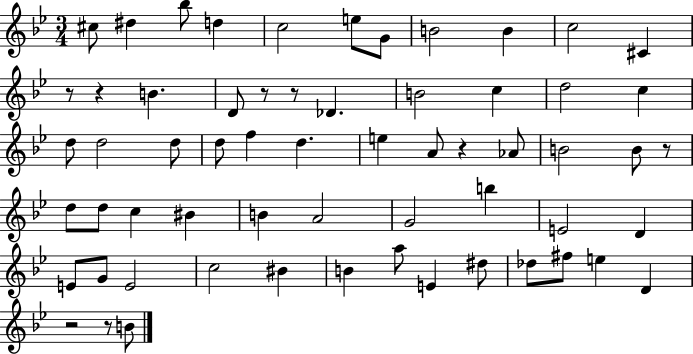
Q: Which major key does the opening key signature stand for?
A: Bb major